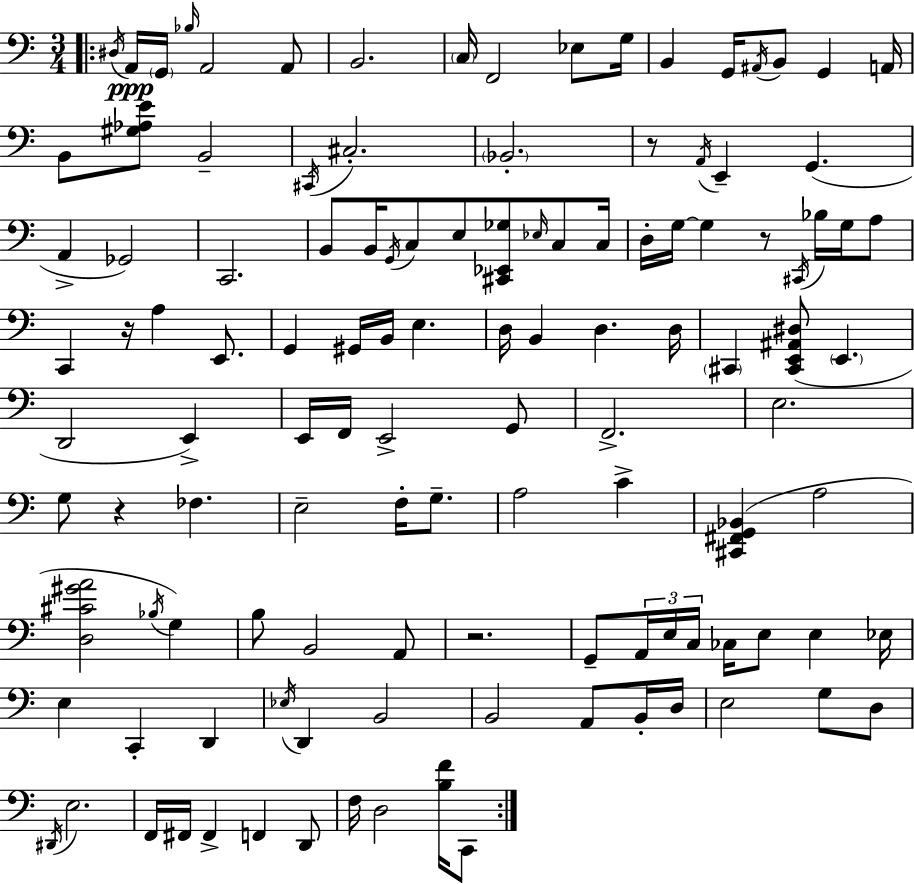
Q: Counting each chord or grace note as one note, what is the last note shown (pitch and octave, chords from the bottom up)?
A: C2